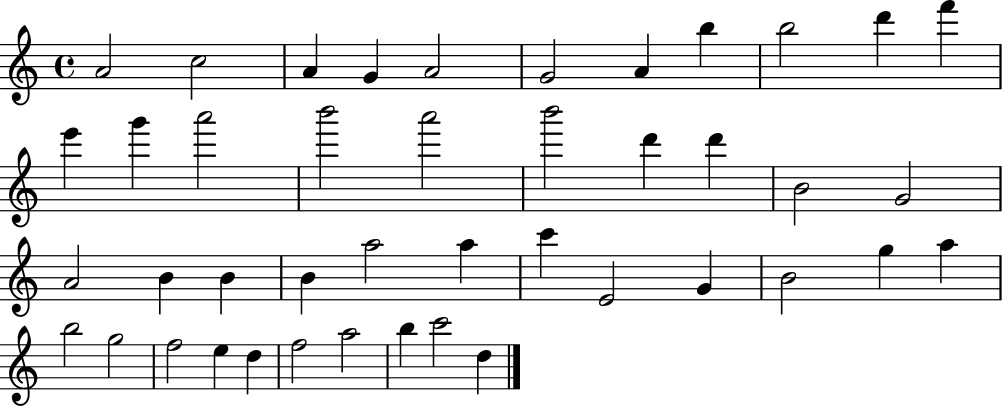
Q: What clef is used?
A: treble